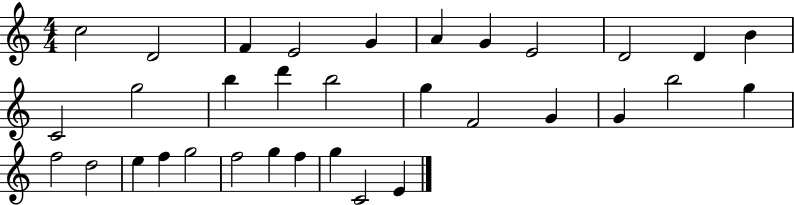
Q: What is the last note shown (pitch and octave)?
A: E4